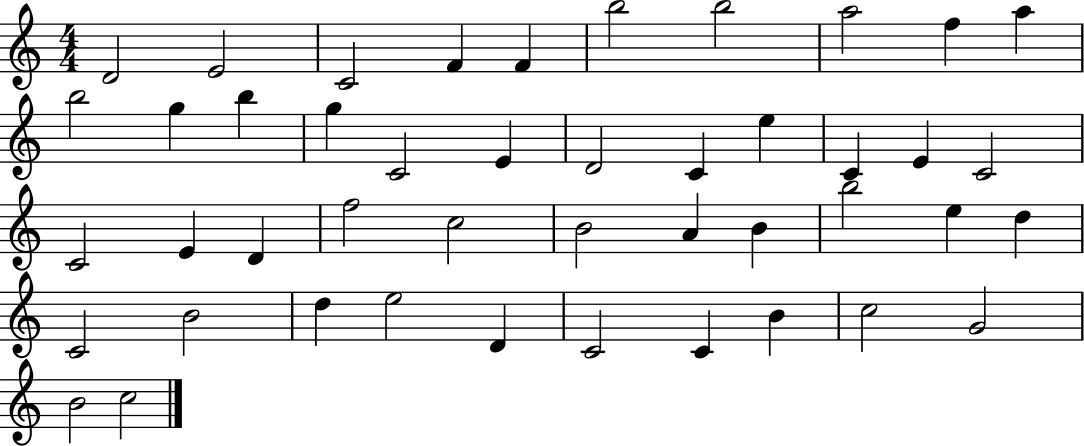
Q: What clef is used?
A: treble